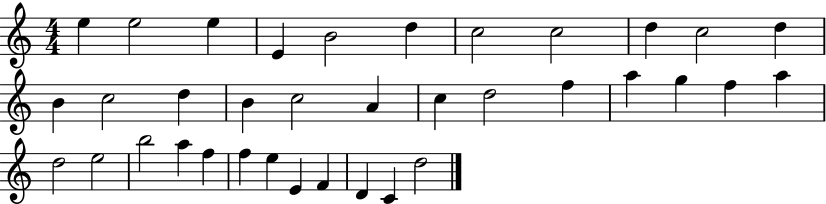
E5/q E5/h E5/q E4/q B4/h D5/q C5/h C5/h D5/q C5/h D5/q B4/q C5/h D5/q B4/q C5/h A4/q C5/q D5/h F5/q A5/q G5/q F5/q A5/q D5/h E5/h B5/h A5/q F5/q F5/q E5/q E4/q F4/q D4/q C4/q D5/h